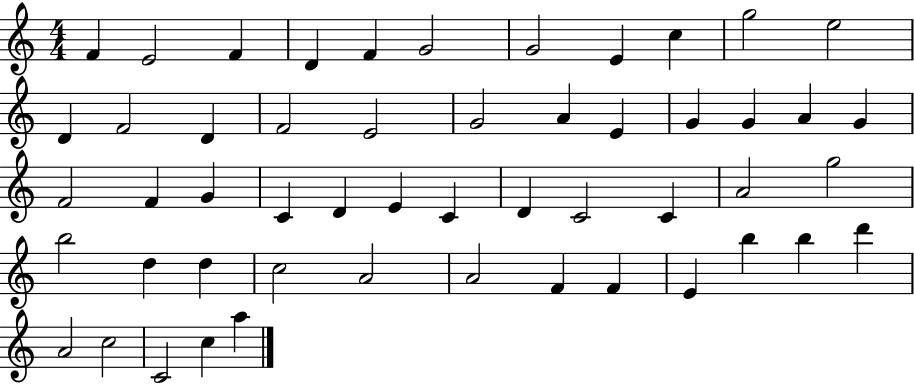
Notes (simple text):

F4/q E4/h F4/q D4/q F4/q G4/h G4/h E4/q C5/q G5/h E5/h D4/q F4/h D4/q F4/h E4/h G4/h A4/q E4/q G4/q G4/q A4/q G4/q F4/h F4/q G4/q C4/q D4/q E4/q C4/q D4/q C4/h C4/q A4/h G5/h B5/h D5/q D5/q C5/h A4/h A4/h F4/q F4/q E4/q B5/q B5/q D6/q A4/h C5/h C4/h C5/q A5/q